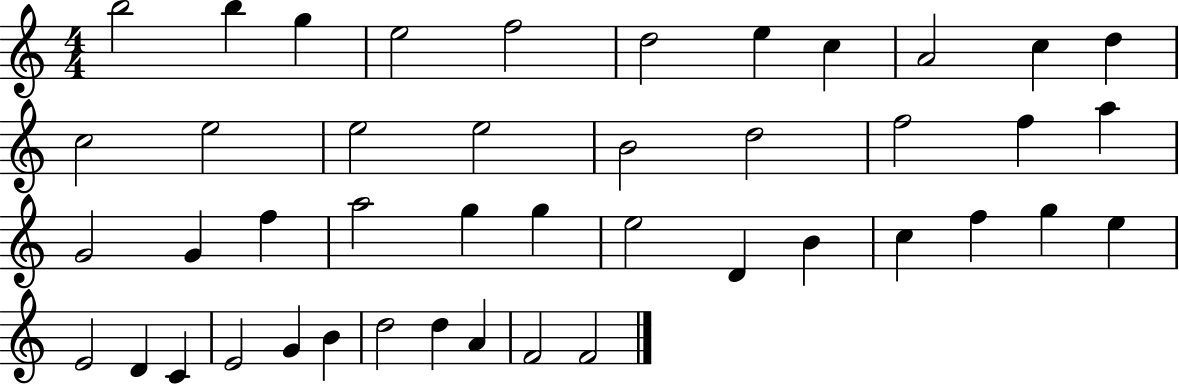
B5/h B5/q G5/q E5/h F5/h D5/h E5/q C5/q A4/h C5/q D5/q C5/h E5/h E5/h E5/h B4/h D5/h F5/h F5/q A5/q G4/h G4/q F5/q A5/h G5/q G5/q E5/h D4/q B4/q C5/q F5/q G5/q E5/q E4/h D4/q C4/q E4/h G4/q B4/q D5/h D5/q A4/q F4/h F4/h